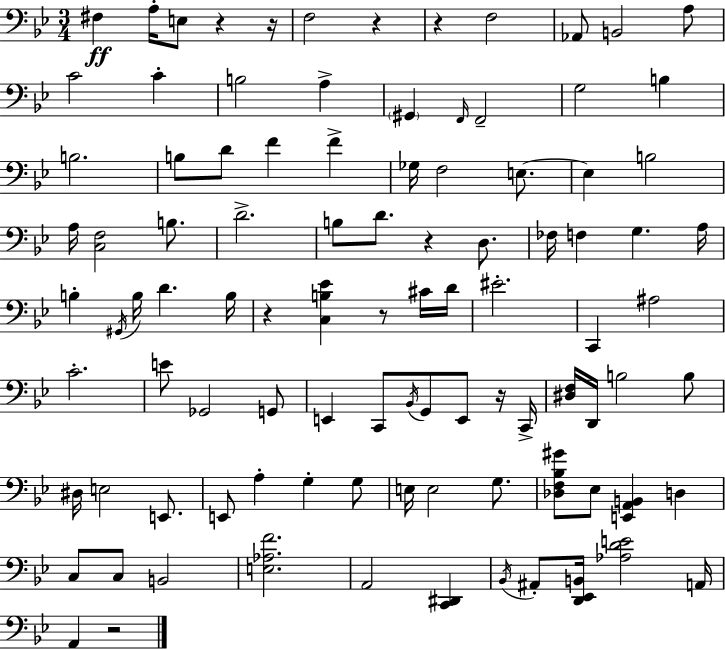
X:1
T:
M:3/4
L:1/8
K:Bb clef=bass
!ff!^F,2 .A,/2 =E, z2 z/2 | F,4 z2 | z2 F,4 | _A,, =B,,4 =A, |
C4 .C2 | =B,4 !accent!A,2 | ^G,,2 {F,,/2} !tenuto!F,,4 | G,4 =B,2 |
=B,6 | =B, D F2 !accent!F2 | _G,/2 F,4 =E,3/2- | =E,2 =B,4 |
A,/2 [C,F,]4 =B,3/2 | !accent!D6 | =B, D3/2 z2 D,3/2 | _F,/2 =F,2 G,3 A,/2 |
.=B,2 {/^G,,/2} =B,/2 D3 =B,/2 | z2 [C,=B,E]2 z ^C/2 D/2 | .^E6 | C,,2 ^A,4 |
.C6 | =E _G,,4 =G,, | =E,,2 C,, {/B,,/2} G,, =E,, z/2 !accent!C,,/2 | [^D,F,]/2 =D,,/2 =B,4 =B, |
^D,/2 =E,4 =E,,3/2 | =E,, .A,2 .G,2 G, | =E,/2 =E,4 G,3/2 | [_D,F,B,^G] E, [=E,,A,,=B,,]2 =D,2 |
C, C, =B,,4 | [=E,_A,F]6 | A,,4 [C,,^D,,]2 | {/B,,/2} .^A,, [D,,E,,=B,,]/2 [_A,D=E]4 =A,,/2 |
A,,2 z4 |]